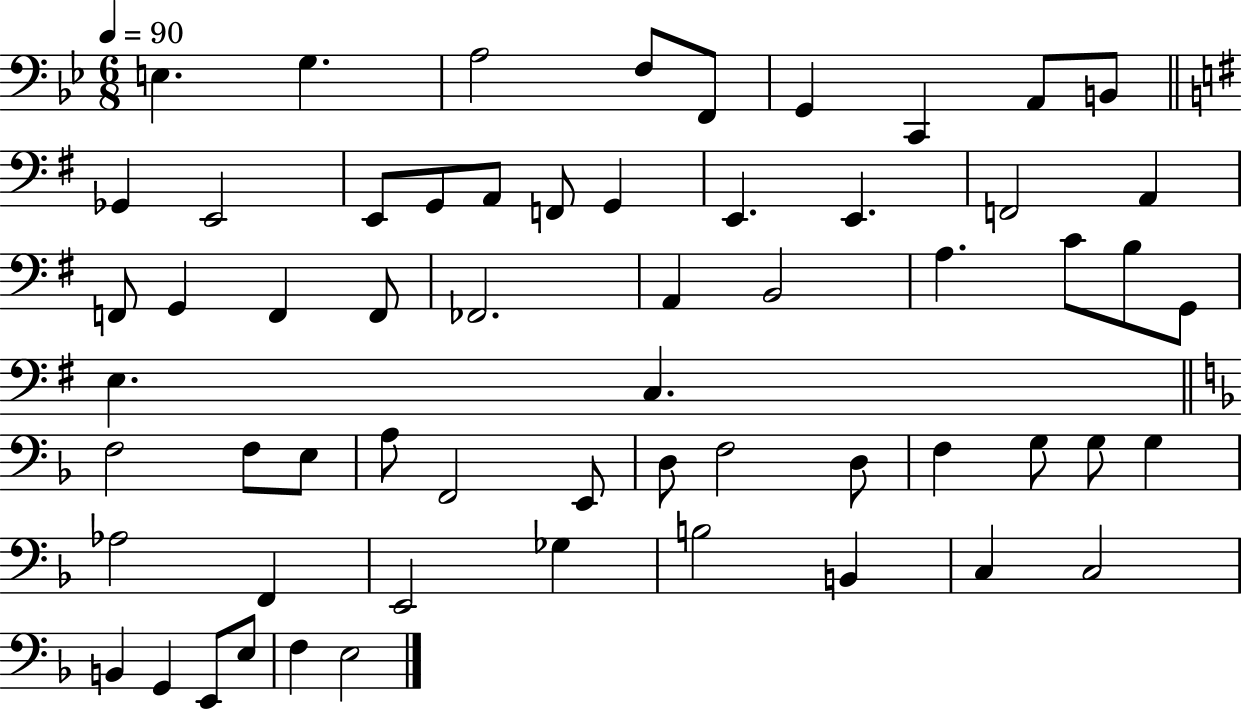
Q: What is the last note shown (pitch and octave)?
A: E3